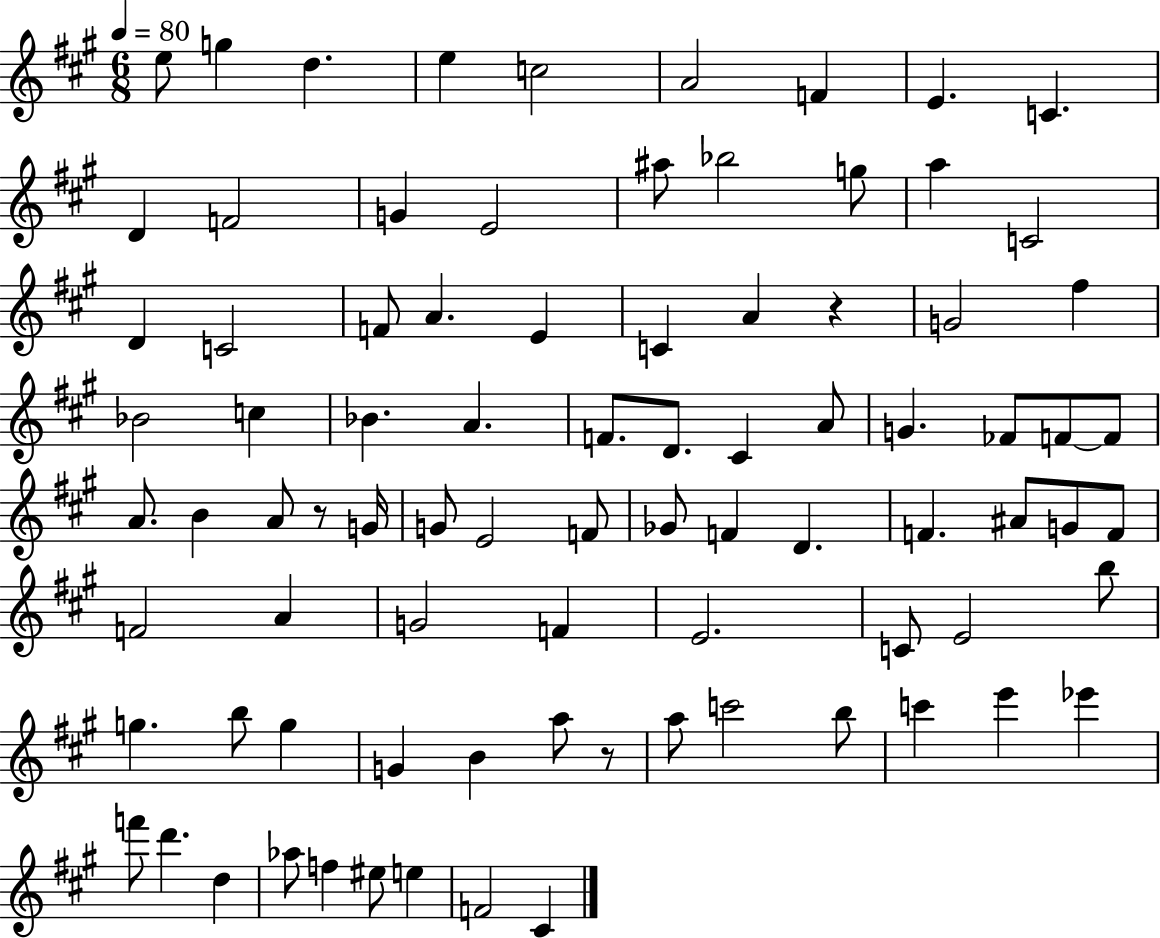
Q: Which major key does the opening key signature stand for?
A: A major